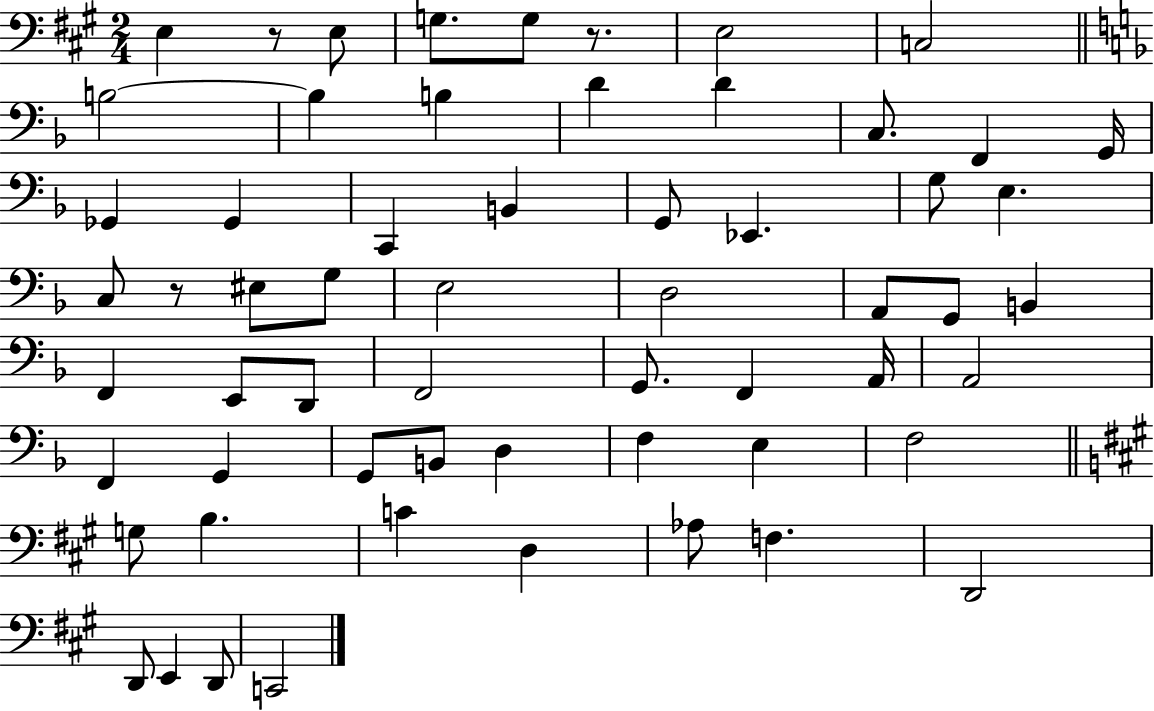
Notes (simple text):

E3/q R/e E3/e G3/e. G3/e R/e. E3/h C3/h B3/h B3/q B3/q D4/q D4/q C3/e. F2/q G2/s Gb2/q Gb2/q C2/q B2/q G2/e Eb2/q. G3/e E3/q. C3/e R/e E#3/e G3/e E3/h D3/h A2/e G2/e B2/q F2/q E2/e D2/e F2/h G2/e. F2/q A2/s A2/h F2/q G2/q G2/e B2/e D3/q F3/q E3/q F3/h G3/e B3/q. C4/q D3/q Ab3/e F3/q. D2/h D2/e E2/q D2/e C2/h